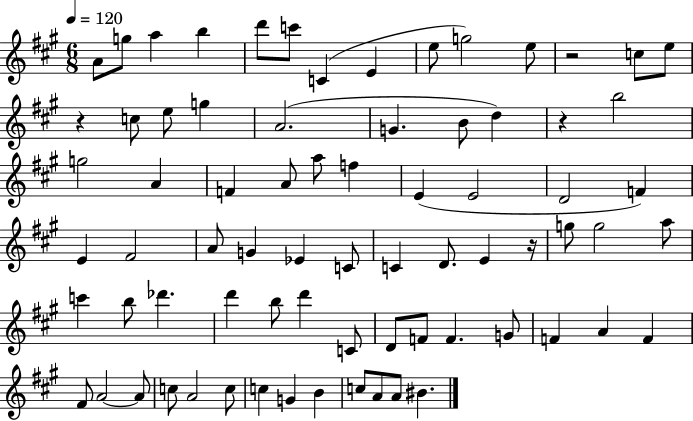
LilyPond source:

{
  \clef treble
  \numericTimeSignature
  \time 6/8
  \key a \major
  \tempo 4 = 120
  a'8 g''8 a''4 b''4 | d'''8 c'''8 c'4( e'4 | e''8 g''2) e''8 | r2 c''8 e''8 | \break r4 c''8 e''8 g''4 | a'2.( | g'4. b'8 d''4) | r4 b''2 | \break g''2 a'4 | f'4 a'8 a''8 f''4 | e'4( e'2 | d'2 f'4) | \break e'4 fis'2 | a'8 g'4 ees'4 c'8 | c'4 d'8. e'4 r16 | g''8 g''2 a''8 | \break c'''4 b''8 des'''4. | d'''4 b''8 d'''4 c'8 | d'8 f'8 f'4. g'8 | f'4 a'4 f'4 | \break fis'8 a'2~ a'8 | c''8 a'2 c''8 | c''4 g'4 b'4 | c''8 a'8 a'8 bis'4. | \break \bar "|."
}